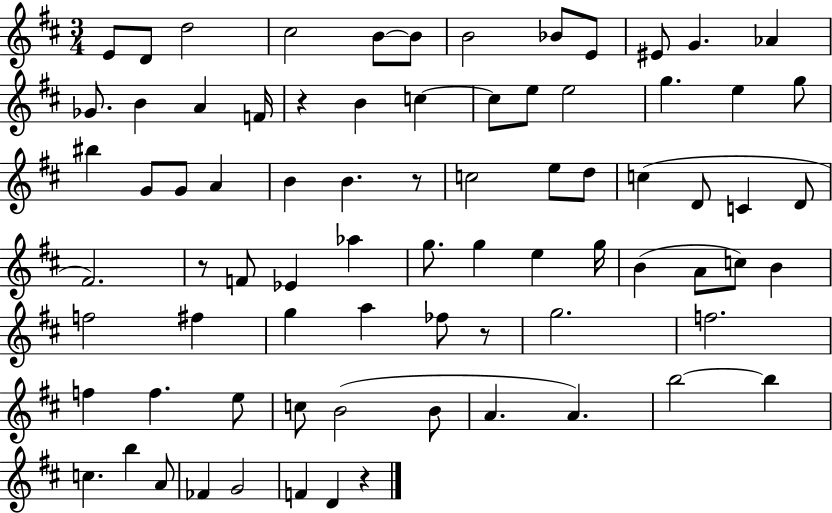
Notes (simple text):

E4/e D4/e D5/h C#5/h B4/e B4/e B4/h Bb4/e E4/e E#4/e G4/q. Ab4/q Gb4/e. B4/q A4/q F4/s R/q B4/q C5/q C5/e E5/e E5/h G5/q. E5/q G5/e B#5/q G4/e G4/e A4/q B4/q B4/q. R/e C5/h E5/e D5/e C5/q D4/e C4/q D4/e F#4/h. R/e F4/e Eb4/q Ab5/q G5/e. G5/q E5/q G5/s B4/q A4/e C5/e B4/q F5/h F#5/q G5/q A5/q Fb5/e R/e G5/h. F5/h. F5/q F5/q. E5/e C5/e B4/h B4/e A4/q. A4/q. B5/h B5/q C5/q. B5/q A4/e Fb4/q G4/h F4/q D4/q R/q